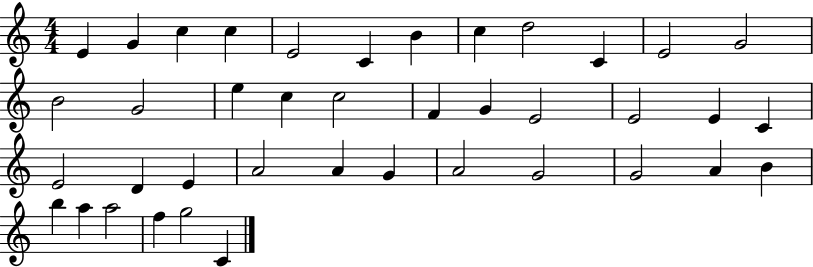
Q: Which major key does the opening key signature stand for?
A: C major